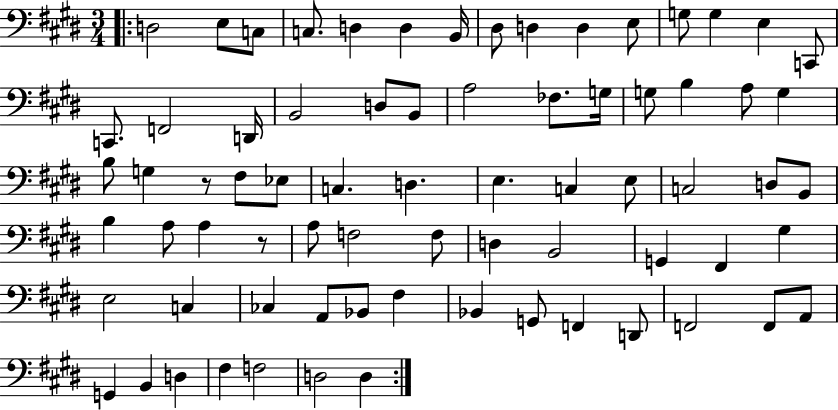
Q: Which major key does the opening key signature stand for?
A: E major